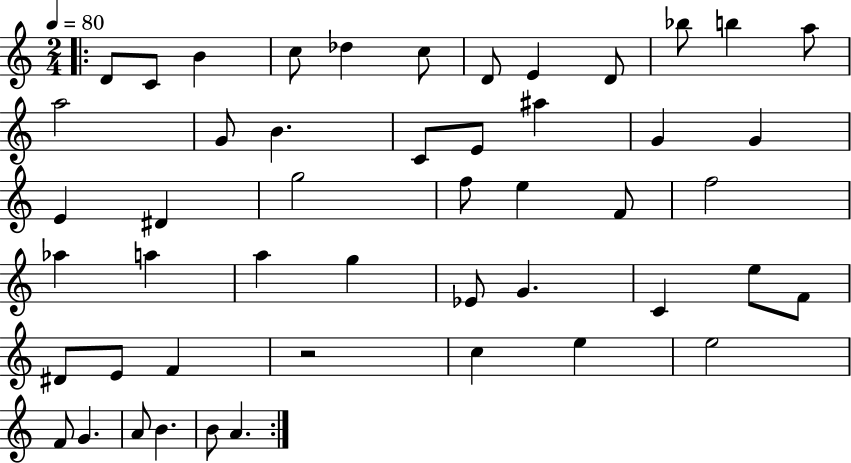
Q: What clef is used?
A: treble